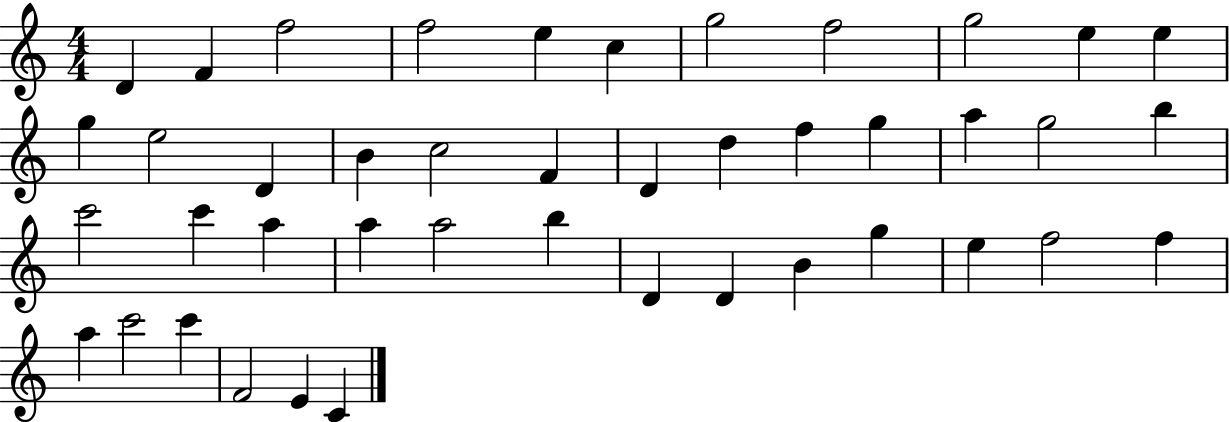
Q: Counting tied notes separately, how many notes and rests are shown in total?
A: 43